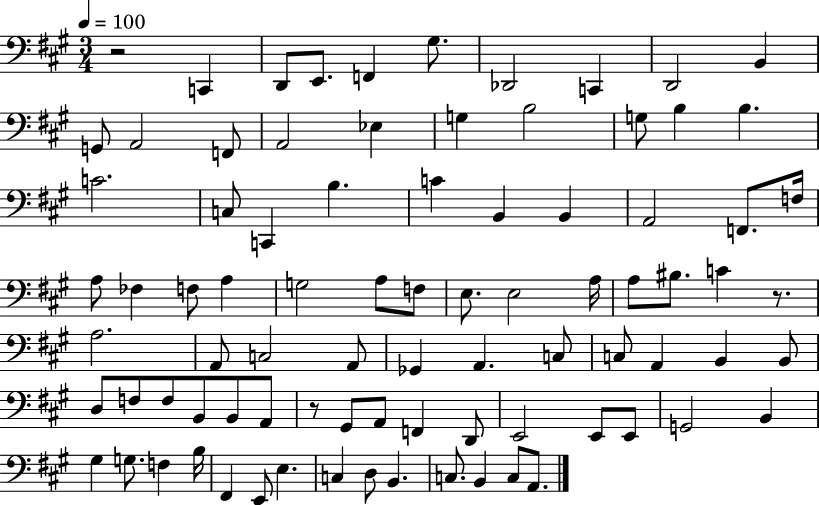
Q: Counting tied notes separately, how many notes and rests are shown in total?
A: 85